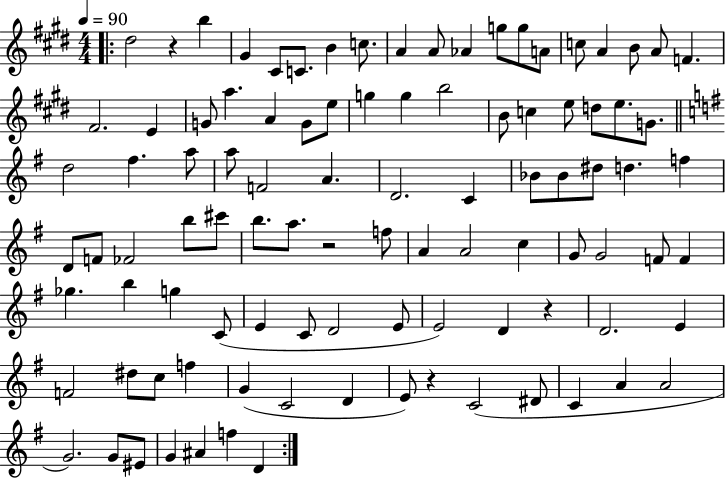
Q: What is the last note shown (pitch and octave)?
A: D4